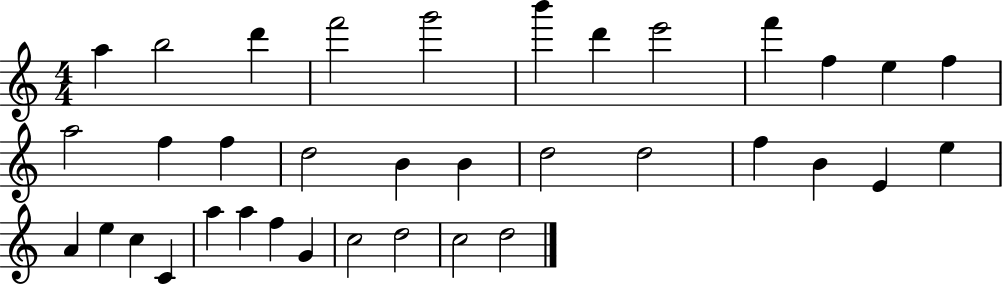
X:1
T:
M:4/4
L:1/8
K:C
a2 b4 d'2 | f'4 g'4 | b'2 d'2 e'4 | f'2 f2 e2 f2 |
a4 f2 f2 | d4 B2 B2 | d4 d4 | f2 B2 E2 e2 |
A2 e2 c2 C2 | a2 a2 f2 G2 | c4 d4 | c4 d4 |]